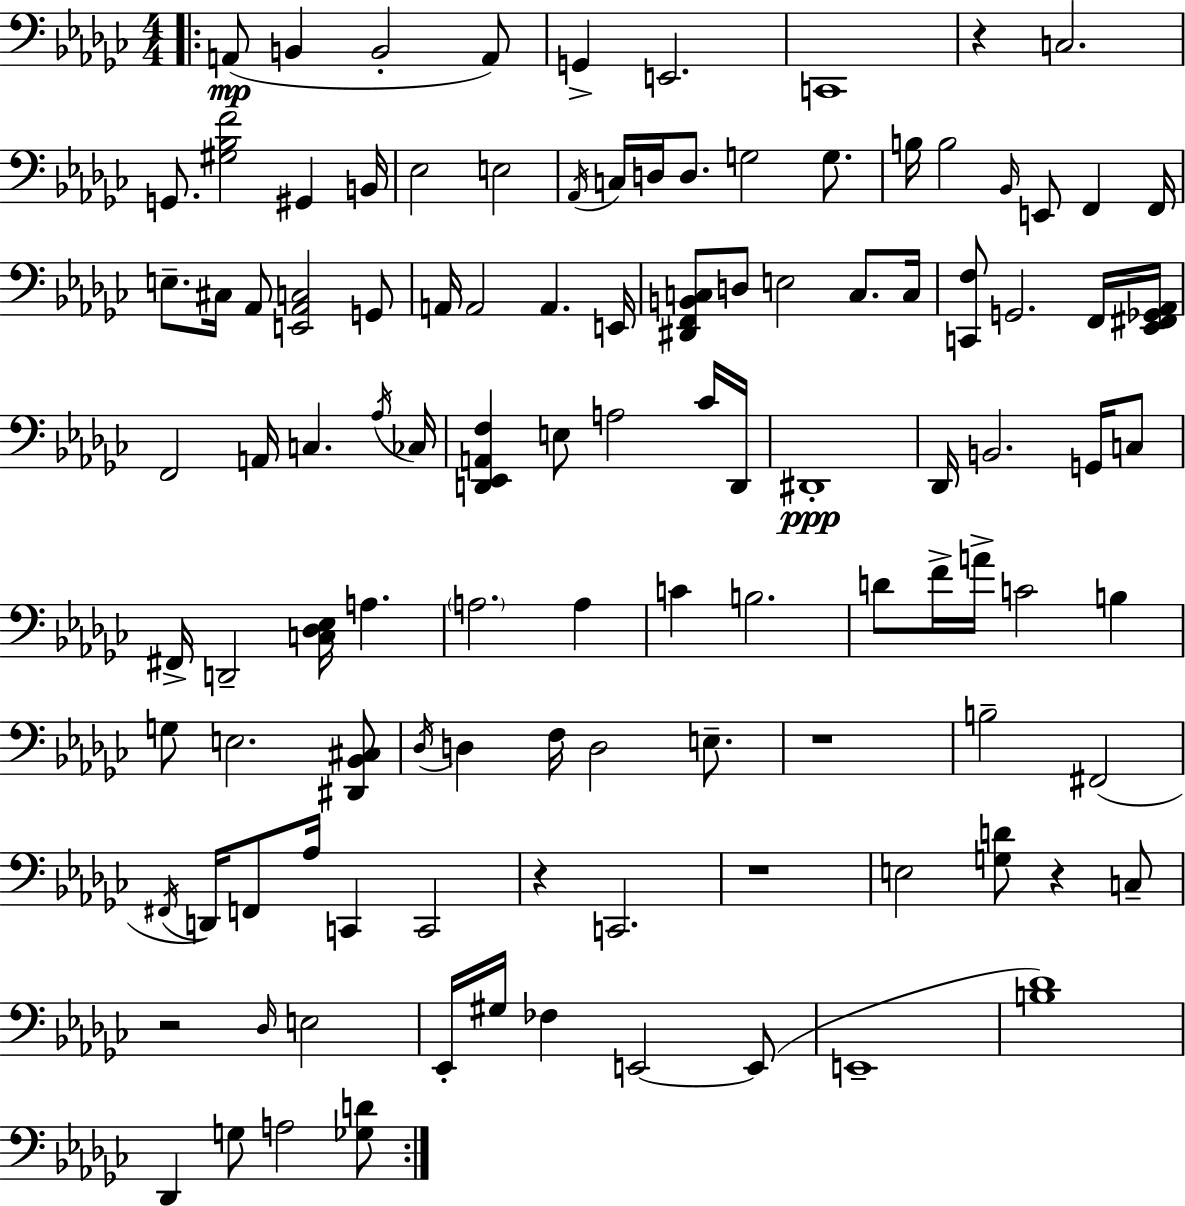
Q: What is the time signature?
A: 4/4